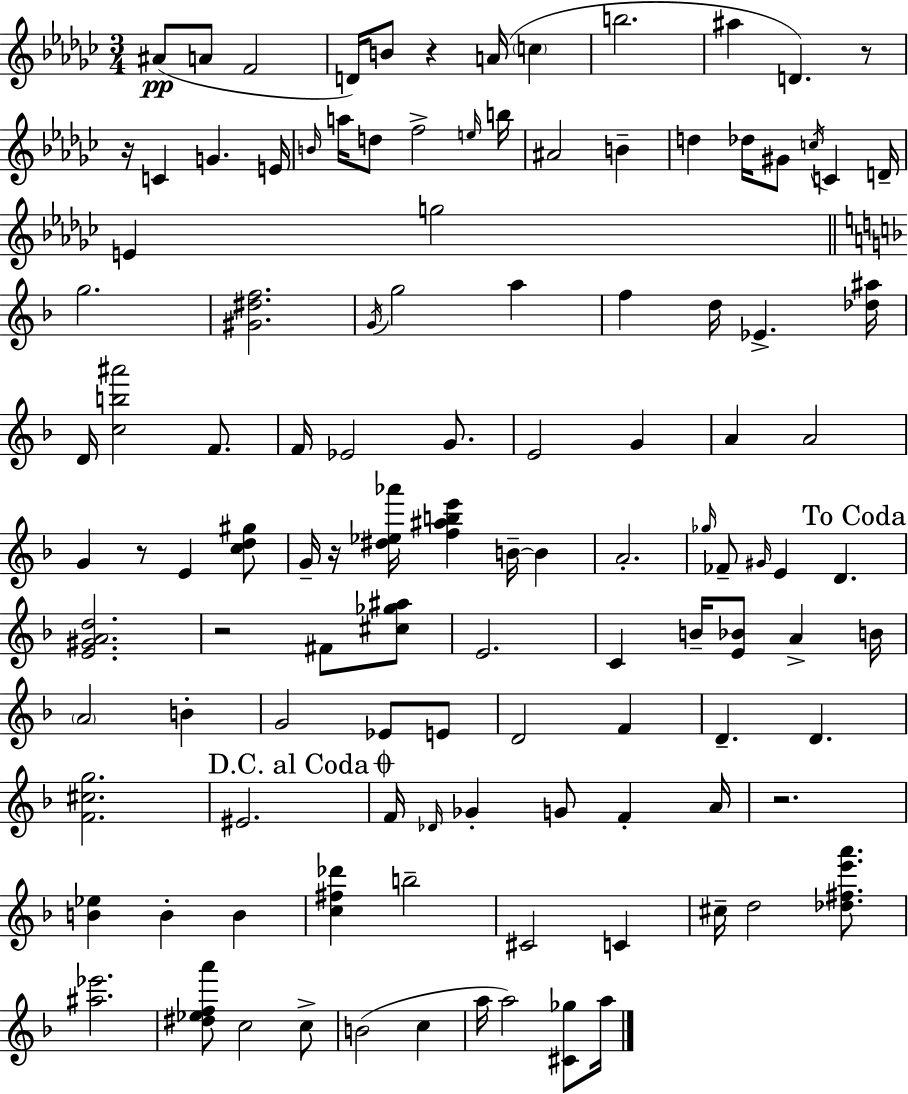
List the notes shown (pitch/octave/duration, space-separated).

A#4/e A4/e F4/h D4/s B4/e R/q A4/s C5/q B5/h. A#5/q D4/q. R/e R/s C4/q G4/q. E4/s {B4/s} A5/s D5/e F5/h {E5/s} B5/s A#4/h B4/q D5/q Db5/s G#4/e {C5/s} C4/q D4/s E4/q G5/h G5/h. [G#4,D#5,F5]/h. {G4/s} G5/h A5/q F5/q D5/s Eb4/q. [Db5,A#5]/s D4/s [C5,B5,A#6]/h F4/e. F4/s Eb4/h G4/e. E4/h G4/q A4/q A4/h G4/q R/e E4/q [C5,D5,G#5]/e G4/s R/s [D#5,Eb5,Ab6]/s [F5,A#5,B5,E6]/q B4/s B4/q A4/h. {Gb5/s} Fb4/e {G#4/s} E4/q D4/q. [E4,G#4,A4,D5]/h. R/h F#4/e [C#5,Gb5,A#5]/e E4/h. C4/q B4/s [E4,Bb4]/e A4/q B4/s A4/h B4/q G4/h Eb4/e E4/e D4/h F4/q D4/q. D4/q. [F4,C#5,G5]/h. E#4/h. F4/s {Db4/s} Gb4/q G4/e F4/q A4/s R/h. [B4,Eb5]/q B4/q B4/q [C5,F#5,Db6]/q B5/h C#4/h C4/q C#5/s D5/h [Db5,F#5,E6,A6]/e. [A#5,Eb6]/h. [D#5,Eb5,F5,A6]/e C5/h C5/e B4/h C5/q A5/s A5/h [C#4,Gb5]/e A5/s